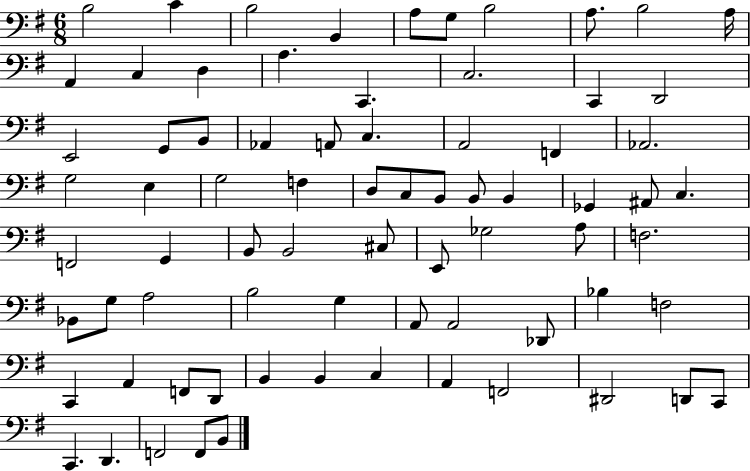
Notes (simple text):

B3/h C4/q B3/h B2/q A3/e G3/e B3/h A3/e. B3/h A3/s A2/q C3/q D3/q A3/q. C2/q. C3/h. C2/q D2/h E2/h G2/e B2/e Ab2/q A2/e C3/q. A2/h F2/q Ab2/h. G3/h E3/q G3/h F3/q D3/e C3/e B2/e B2/e B2/q Gb2/q A#2/e C3/q. F2/h G2/q B2/e B2/h C#3/e E2/e Gb3/h A3/e F3/h. Bb2/e G3/e A3/h B3/h G3/q A2/e A2/h Db2/e Bb3/q F3/h C2/q A2/q F2/e D2/e B2/q B2/q C3/q A2/q F2/h D#2/h D2/e C2/e C2/q. D2/q. F2/h F2/e B2/e